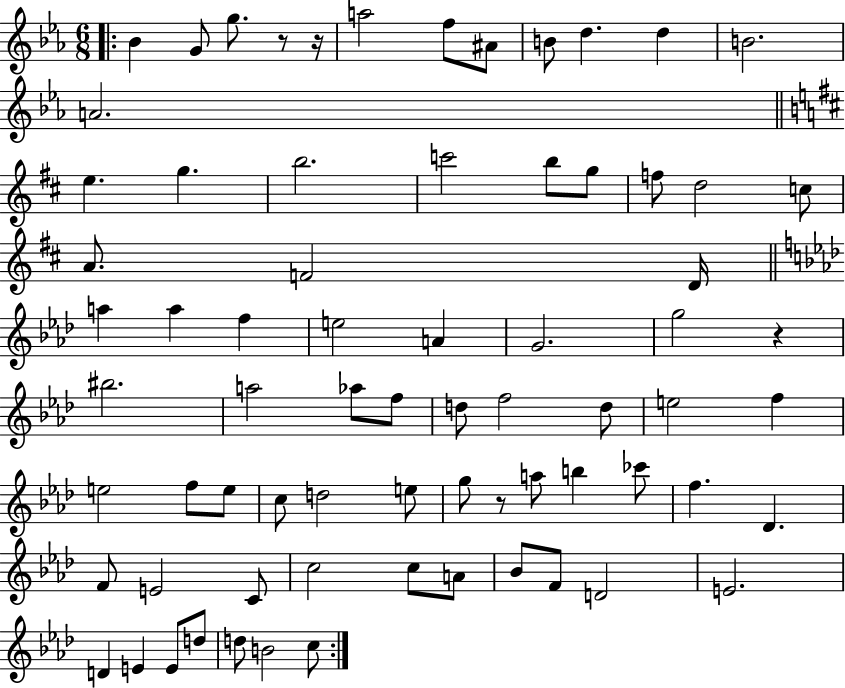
Bb4/q G4/e G5/e. R/e R/s A5/h F5/e A#4/e B4/e D5/q. D5/q B4/h. A4/h. E5/q. G5/q. B5/h. C6/h B5/e G5/e F5/e D5/h C5/e A4/e. F4/h D4/s A5/q A5/q F5/q E5/h A4/q G4/h. G5/h R/q B#5/h. A5/h Ab5/e F5/e D5/e F5/h D5/e E5/h F5/q E5/h F5/e E5/e C5/e D5/h E5/e G5/e R/e A5/e B5/q Cb6/e F5/q. Db4/q. F4/e E4/h C4/e C5/h C5/e A4/e Bb4/e F4/e D4/h E4/h. D4/q E4/q E4/e D5/e D5/e B4/h C5/e